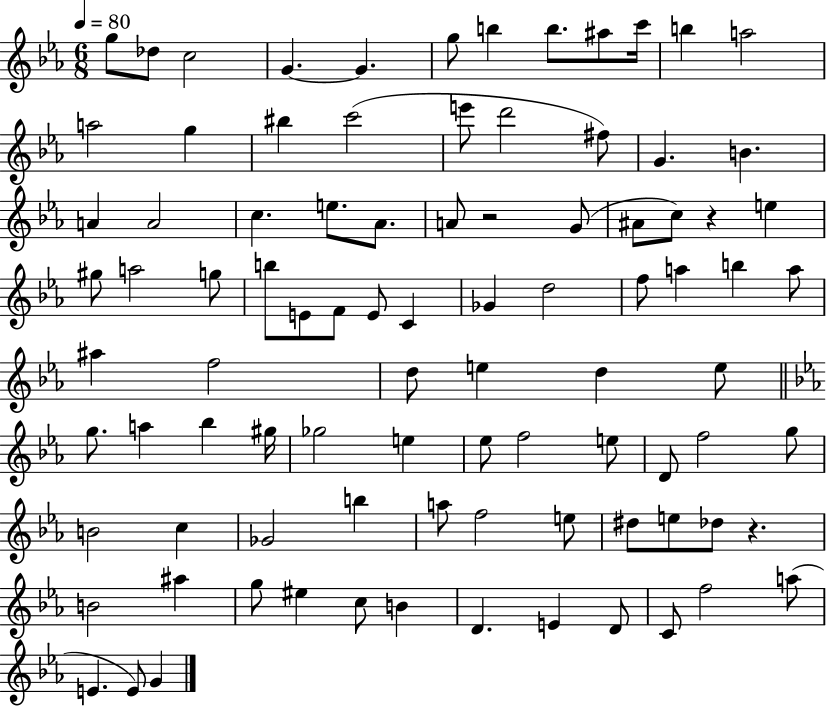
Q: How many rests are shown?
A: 3